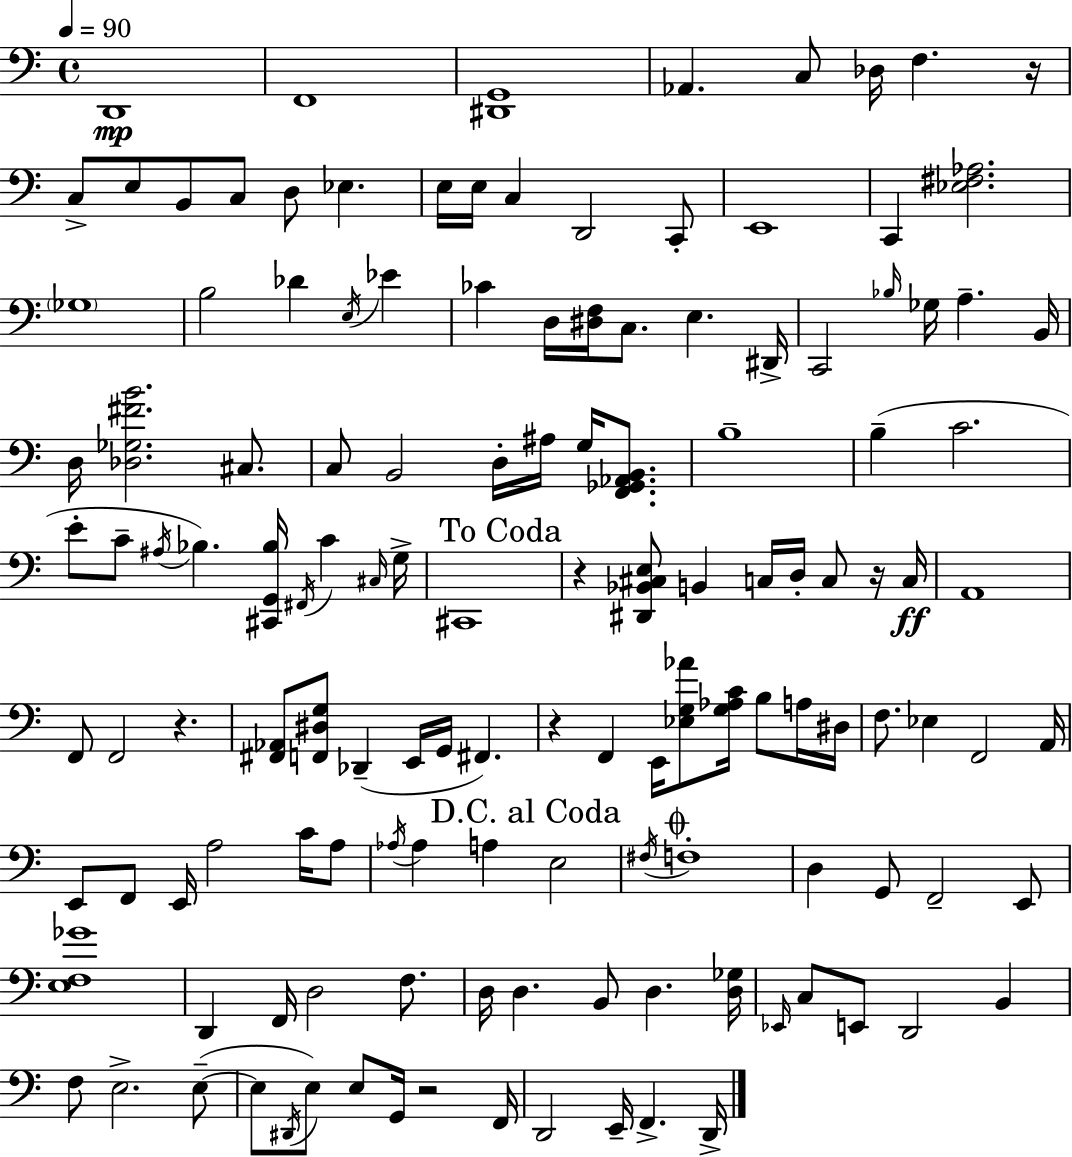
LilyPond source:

{
  \clef bass
  \time 4/4
  \defaultTimeSignature
  \key a \minor
  \tempo 4 = 90
  d,1\mp | f,1 | <dis, g,>1 | aes,4. c8 des16 f4. r16 | \break c8-> e8 b,8 c8 d8 ees4. | e16 e16 c4 d,2 c,8-. | e,1 | c,4 <ees fis aes>2. | \break \parenthesize ges1 | b2 des'4 \acciaccatura { e16 } ees'4 | ces'4 d16 <dis f>16 c8. e4. dis,16-> | c,2 \grace { bes16 } ges16 a4.-- b,16 | \break d16 <des ges fis' b'>2. cis8. | c8 b,2 d16-. ais16 g16 <f, ges, aes, b,>8. | b1-- | b4--( c'2. | \break e'8-. c'8-- \acciaccatura { ais16 }) bes4. <cis, g, bes>16 \acciaccatura { fis,16 } c'4 \grace { cis16 } g16-> | cis,1 | \once \override Score.RehearsalMark.break-visibility = #begin-of-line-invisible \once \override Score.RehearsalMark.self-alignment-X = #RIGHT \mark "To Coda" r4 <dis, bes, cis e>8 b,4 c16 d16-. c8 r16 c16\ff | a,1 | \break f,8 f,2 r4. | <fis, aes,>8 <f, dis g>8 des,4--( e,16 g,16 fis,4.) | r4 f,4 e,16 <ees g aes'>8 <g aes c'>16 b8 a16 dis16 | f8. ees4 f,2 a,16 | \break e,8 f,8 e,16 a2 c'16 a8 | \acciaccatura { aes16 } aes4 a4 e2 | \once \override Score.RehearsalMark.break-visibility = #begin-of-line-invisible \once \override Score.RehearsalMark.self-alignment-X = #RIGHT \mark "D.C. al Coda" \acciaccatura { fis16 } <>^\markup { \musicglyph "scripts.coda" } f1-. | d4 g,8 f,2-- e,8 | \break <e f ges'>1 | d,4 f,16 d2 f8. | d16 d4. b,8 d4. <d ges>16 | \grace { ees,16 } c8 e,8 d,2 b,4 | \break f8 e2.-> e8--~( | e8 \acciaccatura { dis,16 } e8) e8 g,16 r2 f,16 | d,2 e,16-- f,4.-> d,16-> | \bar "|."
}